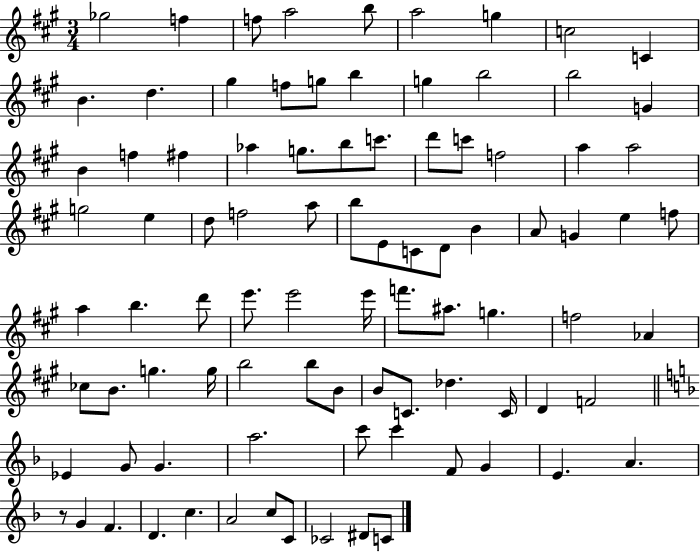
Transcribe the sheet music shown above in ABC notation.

X:1
T:
M:3/4
L:1/8
K:A
_g4 =f2 | =f a4 b | a4 =g2 | =c4 =C2 |
B3 d3 | g2 =f =g b2 | =g2 b4 | b4 =G2 |
B2 =f2 ^f2 | _a2 =g3/2 b =c'3/2 | d' =c' =f4 | a2 a4 |
=g4 e2 | d =f4 a | b E =C D B2 | A =G2 e2 =f |
a2 b3 d' | e'3/2 e'4 e'/2 | =f'3/2 ^a3/2 =g3 | =f4 _A2 |
_c B3/2 =g3 =g/2 | b4 b B | B =C3/2 _d3 =C/2 | D2 =F4 ||
K:F
_E2 G G3 | a6 | c' c'2 F G2 | E3 A3 |
z G2 F3 | D3 c3 | A4 c C | _C4 ^D =C |]